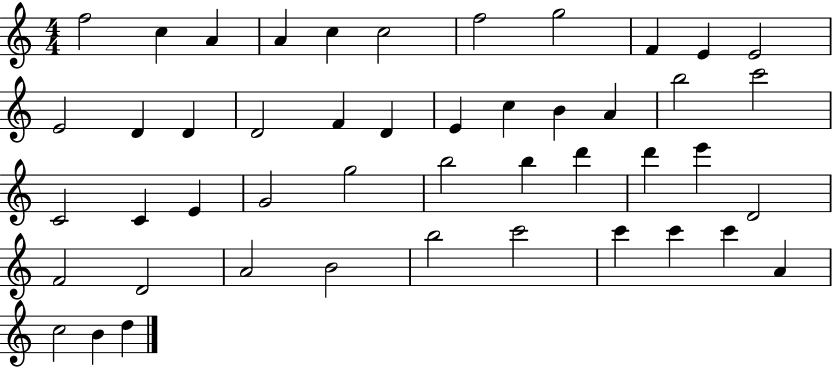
{
  \clef treble
  \numericTimeSignature
  \time 4/4
  \key c \major
  f''2 c''4 a'4 | a'4 c''4 c''2 | f''2 g''2 | f'4 e'4 e'2 | \break e'2 d'4 d'4 | d'2 f'4 d'4 | e'4 c''4 b'4 a'4 | b''2 c'''2 | \break c'2 c'4 e'4 | g'2 g''2 | b''2 b''4 d'''4 | d'''4 e'''4 d'2 | \break f'2 d'2 | a'2 b'2 | b''2 c'''2 | c'''4 c'''4 c'''4 a'4 | \break c''2 b'4 d''4 | \bar "|."
}